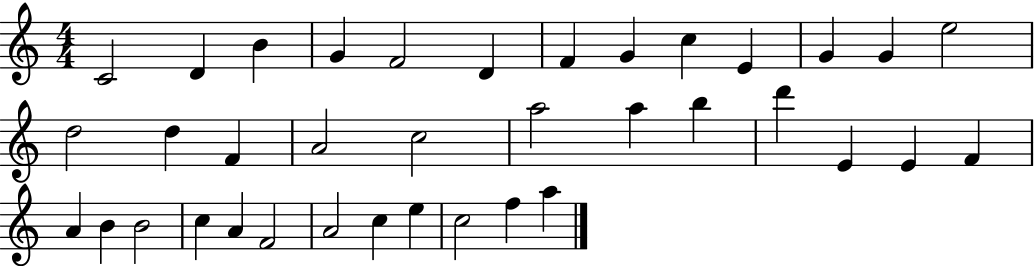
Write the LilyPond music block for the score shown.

{
  \clef treble
  \numericTimeSignature
  \time 4/4
  \key c \major
  c'2 d'4 b'4 | g'4 f'2 d'4 | f'4 g'4 c''4 e'4 | g'4 g'4 e''2 | \break d''2 d''4 f'4 | a'2 c''2 | a''2 a''4 b''4 | d'''4 e'4 e'4 f'4 | \break a'4 b'4 b'2 | c''4 a'4 f'2 | a'2 c''4 e''4 | c''2 f''4 a''4 | \break \bar "|."
}